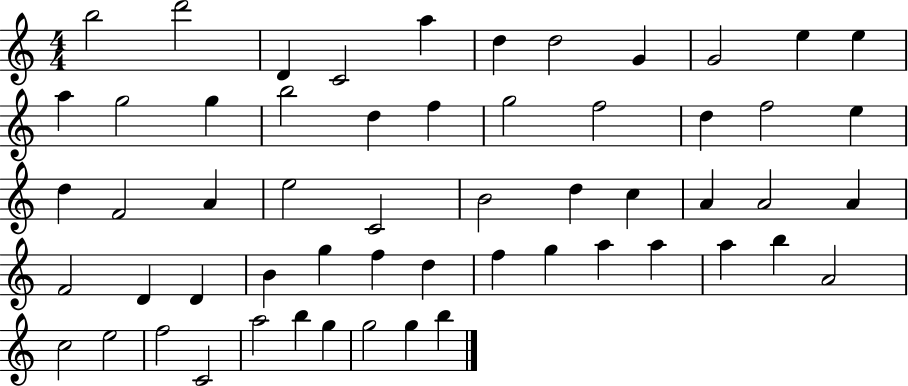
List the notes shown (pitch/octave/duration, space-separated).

B5/h D6/h D4/q C4/h A5/q D5/q D5/h G4/q G4/h E5/q E5/q A5/q G5/h G5/q B5/h D5/q F5/q G5/h F5/h D5/q F5/h E5/q D5/q F4/h A4/q E5/h C4/h B4/h D5/q C5/q A4/q A4/h A4/q F4/h D4/q D4/q B4/q G5/q F5/q D5/q F5/q G5/q A5/q A5/q A5/q B5/q A4/h C5/h E5/h F5/h C4/h A5/h B5/q G5/q G5/h G5/q B5/q